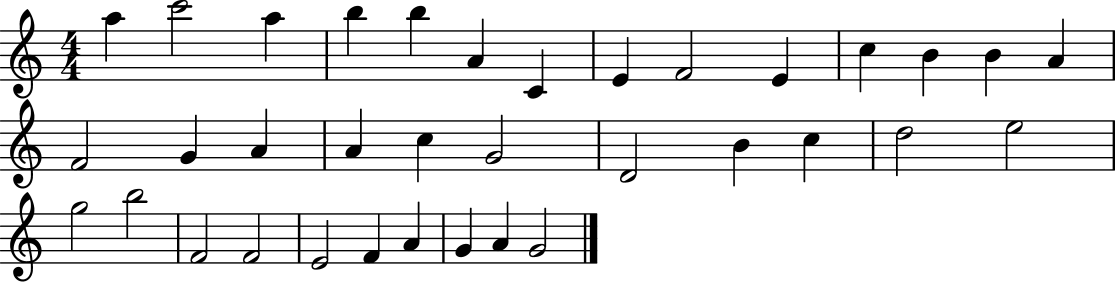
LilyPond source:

{
  \clef treble
  \numericTimeSignature
  \time 4/4
  \key c \major
  a''4 c'''2 a''4 | b''4 b''4 a'4 c'4 | e'4 f'2 e'4 | c''4 b'4 b'4 a'4 | \break f'2 g'4 a'4 | a'4 c''4 g'2 | d'2 b'4 c''4 | d''2 e''2 | \break g''2 b''2 | f'2 f'2 | e'2 f'4 a'4 | g'4 a'4 g'2 | \break \bar "|."
}